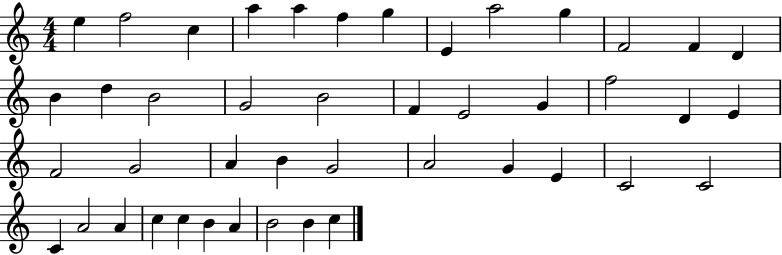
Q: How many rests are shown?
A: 0